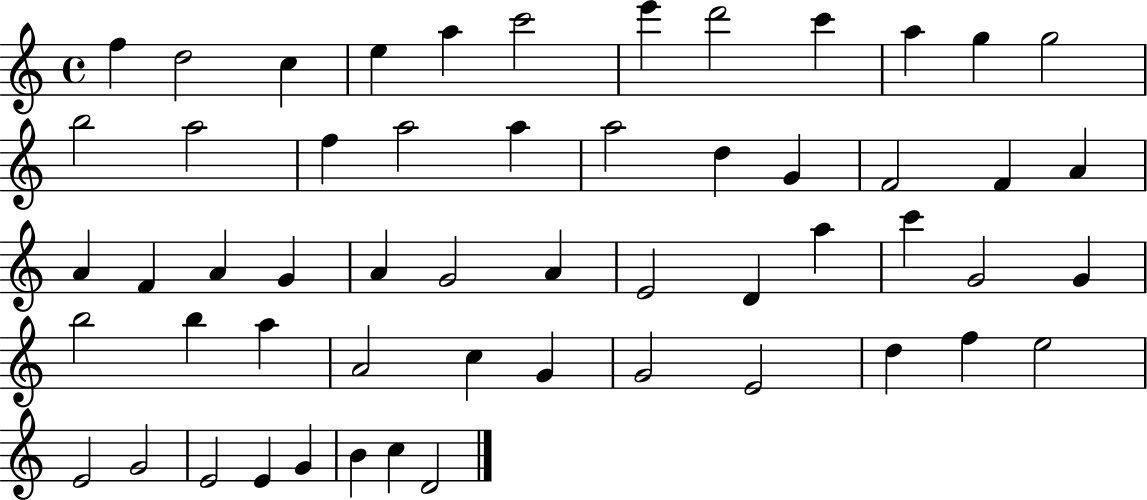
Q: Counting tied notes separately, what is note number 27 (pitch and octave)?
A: G4